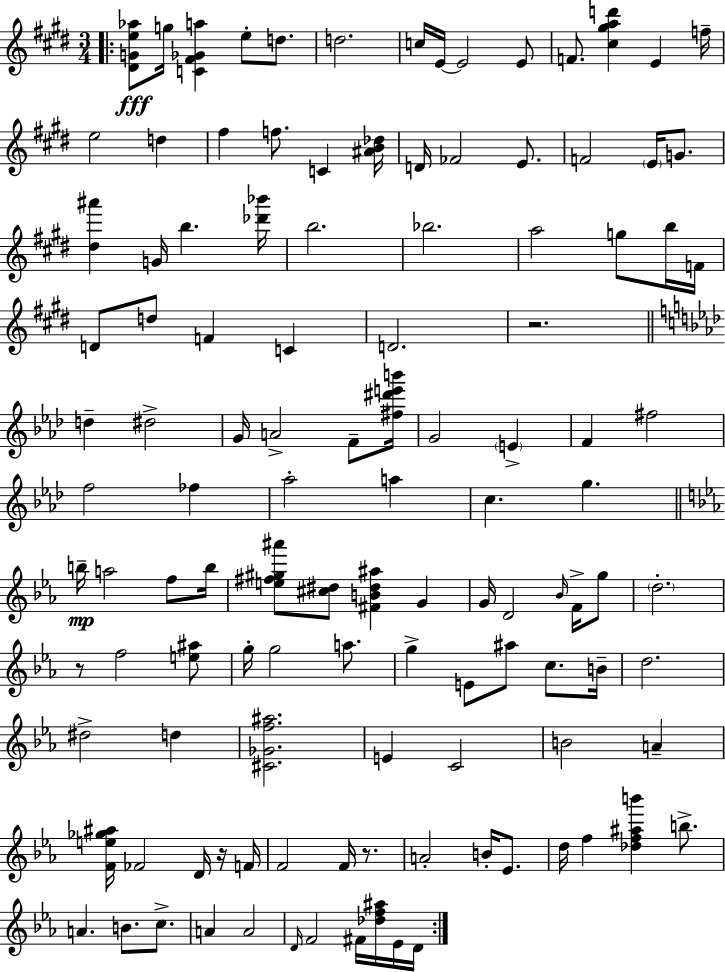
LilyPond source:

{
  \clef treble
  \numericTimeSignature
  \time 3/4
  \key e \major
  \repeat volta 2 { \bar ".|:" <dis' g' e'' aes''>8\fff g''16 <c' fis' ges' a''>4 e''8-. d''8. | d''2. | c''16 e'16~ e'2 e'8 | f'8. <cis'' gis'' a'' d'''>4 e'4 f''16-- | \break e''2 d''4 | fis''4 f''8. c'4 <ais' b' des''>16 | d'16 fes'2 e'8. | f'2 \parenthesize e'16 g'8. | \break <dis'' ais'''>4 g'16 b''4. <des''' bes'''>16 | b''2. | bes''2. | a''2 g''8 b''16 f'16 | \break d'8 d''8 f'4 c'4 | d'2. | r2. | \bar "||" \break \key f \minor d''4-- dis''2-> | g'16 a'2-> f'8-- <fis'' dis''' e''' b'''>16 | g'2 \parenthesize e'4-> | f'4 fis''2 | \break f''2 fes''4 | aes''2-. a''4 | c''4. g''4. | \bar "||" \break \key c \minor b''16--\mp a''2 f''8 b''16 | <e'' fis'' gis'' ais'''>8 <cis'' dis''>8 <fis' b' dis'' ais''>4 g'4 | g'16 d'2 \grace { bes'16 } f'16-> g''8 | \parenthesize d''2.-. | \break r8 f''2 <e'' ais''>8 | g''16-. g''2 a''8. | g''4-> e'8 ais''8 c''8. b'16-- | d''2. | \break dis''2-> d''4 | <cis' ges' f'' ais''>2. | e'4 c'2 | b'2 a'4-- | \break <f' e'' ges'' ais''>16 fes'2 d'16 r16 f'16 | f'2 f'16 r8. | a'2-. b'16-. ees'8. | d''16 f''4 <des'' f'' ais'' b'''>4 b''8.-> | \break a'4. b'8. c''8.-> | a'4 a'2 | \grace { d'16 } f'2 fis'16 <des'' f'' ais''>16 ees'16 d'16 | }
}